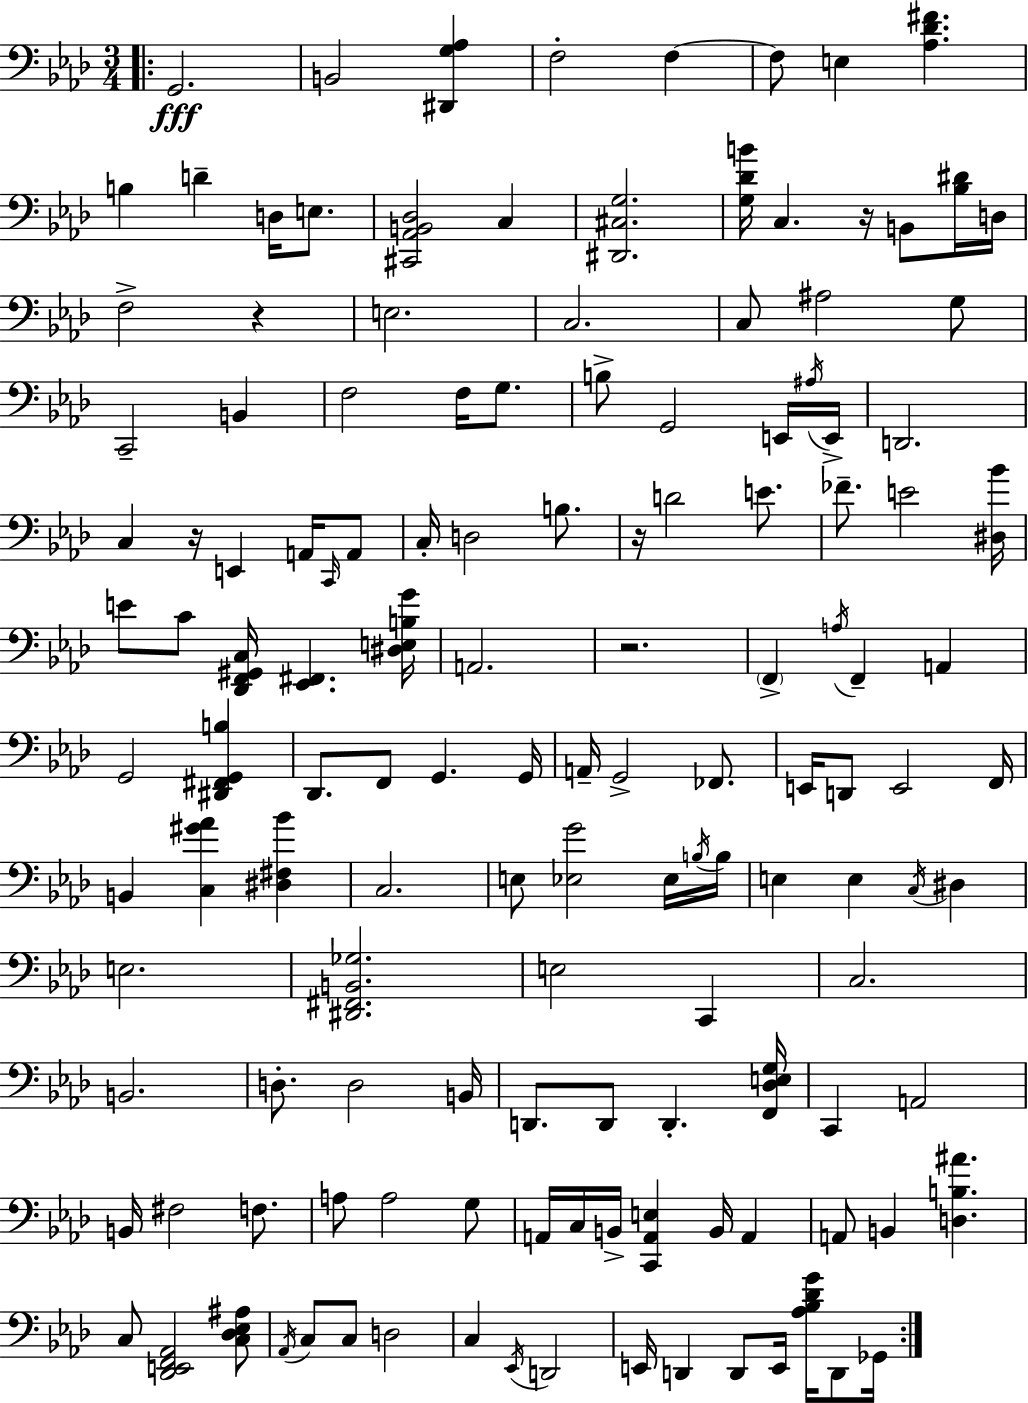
{
  \clef bass
  \numericTimeSignature
  \time 3/4
  \key f \minor
  \repeat volta 2 { \bar ".|:" g,2.\fff | b,2 <dis, g aes>4 | f2-. f4~ | f8 e4 <aes des' fis'>4. | \break b4 d'4-- d16 e8. | <cis, aes, b, des>2 c4 | <dis, cis g>2. | <g des' b'>16 c4. r16 b,8 <bes dis'>16 d16 | \break f2-> r4 | e2. | c2. | c8 ais2 g8 | \break c,2-- b,4 | f2 f16 g8. | b8-> g,2 e,16 \acciaccatura { ais16 } e,16-> | d,2. | \break c4 r16 e,4 a,16 \grace { c,16 } a,8 | c16-. d2 b8. | r16 d'2 e'8. | fes'8.-- e'2 <dis bes'>16 | \break e'8 c'8 <des, f, gis, c>16 <ees, fis,>4. <dis e b g'>16 | a,2. | r2. | \parenthesize f,4-> \acciaccatura { a16 } f,4-- a,4 | \break g,2 <dis, fis, g, b>4 | des,8. f,8 g,4. g,16 | a,16-- g,2-> fes,8. | e,16 d,8 e,2 f,16 | \break b,4 <c gis' aes'>4 <dis fis bes'>4 | c2. | e8 <ees g'>2 ees16 \acciaccatura { b16 } b16 | e4 e4 \acciaccatura { c16 } dis4 | \break e2. | <dis, fis, b, ges>2. | e2 c,4 | c2. | \break b,2. | d8.-. d2 b,16 | d,8. d,8 d,4.-. <f, des e g>16 | c,4 a,2 | \break b,16 fis2 f8. | a8 a2 g8 | a,16 c16 b,16-> <c, a, e>4 b,16 a,4 | a,8 b,4 <d b ais'>4. | \break c8 <des, e, f, aes,>2 <c des ees ais>8 | \acciaccatura { aes,16 } c8 c8 d2 | c4 \acciaccatura { ees,16 } d,2 | e,16 d,4 d,8 e,16 <aes bes des' g'>16 d,8 ges,16 | \break }
}